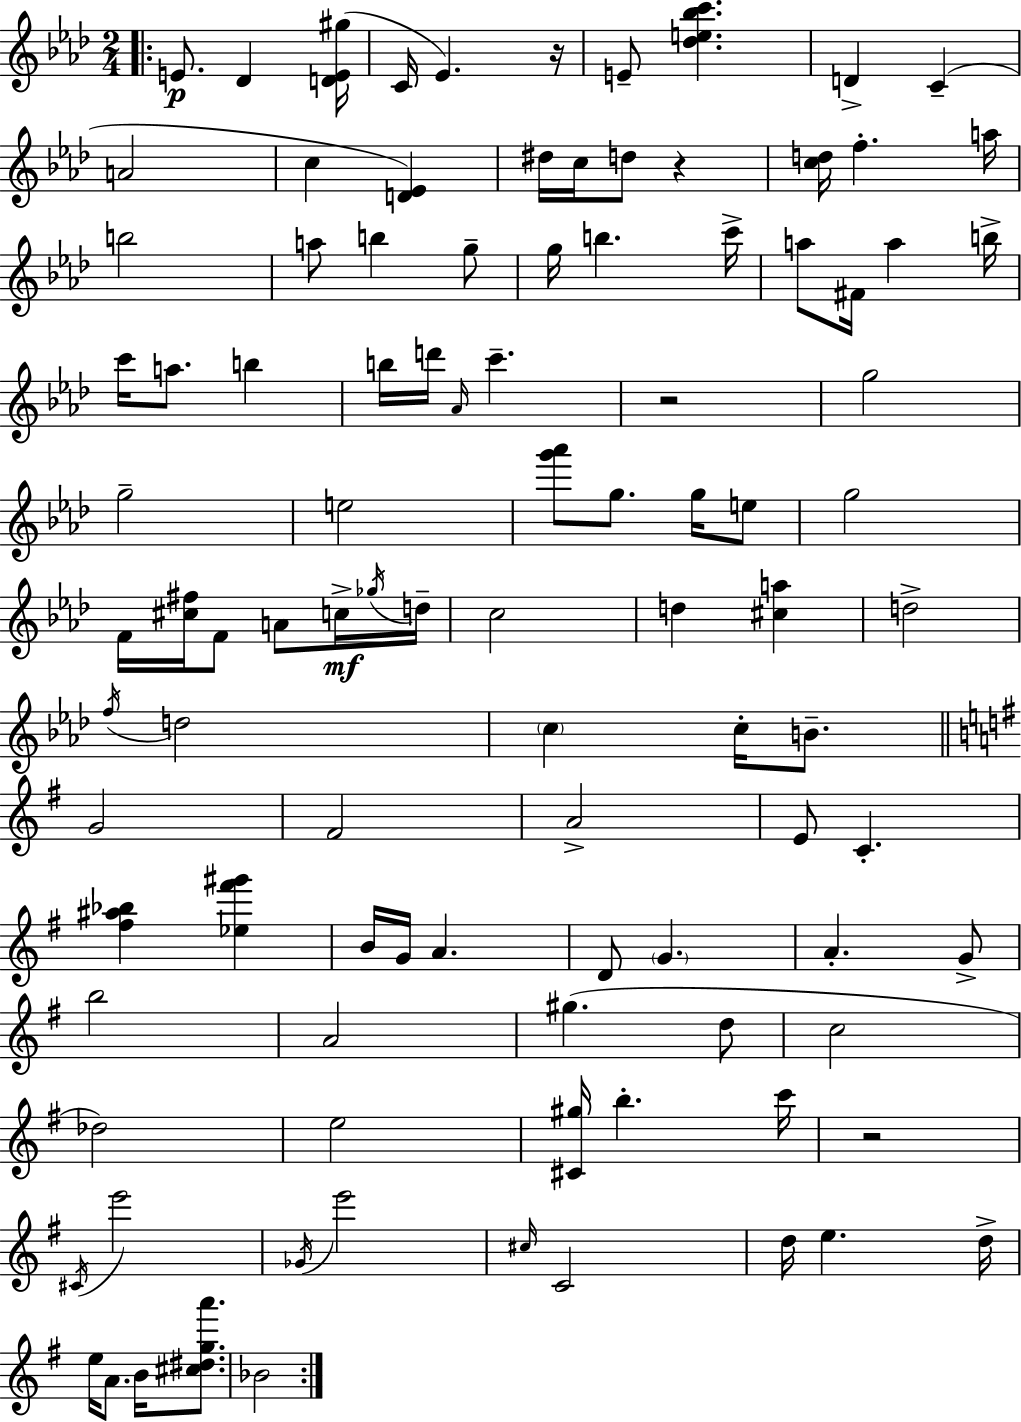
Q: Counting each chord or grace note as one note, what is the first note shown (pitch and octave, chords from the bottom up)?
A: E4